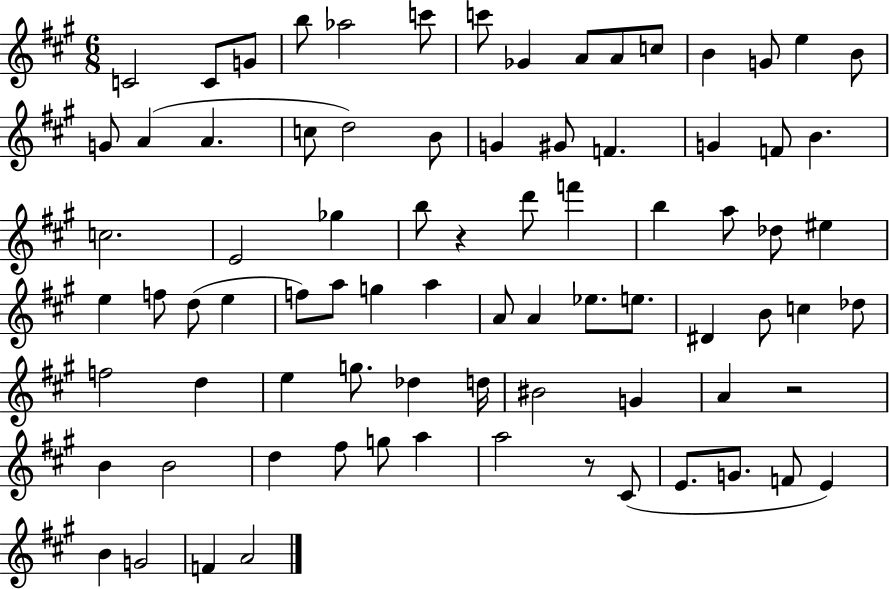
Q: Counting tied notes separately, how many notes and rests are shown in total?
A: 81